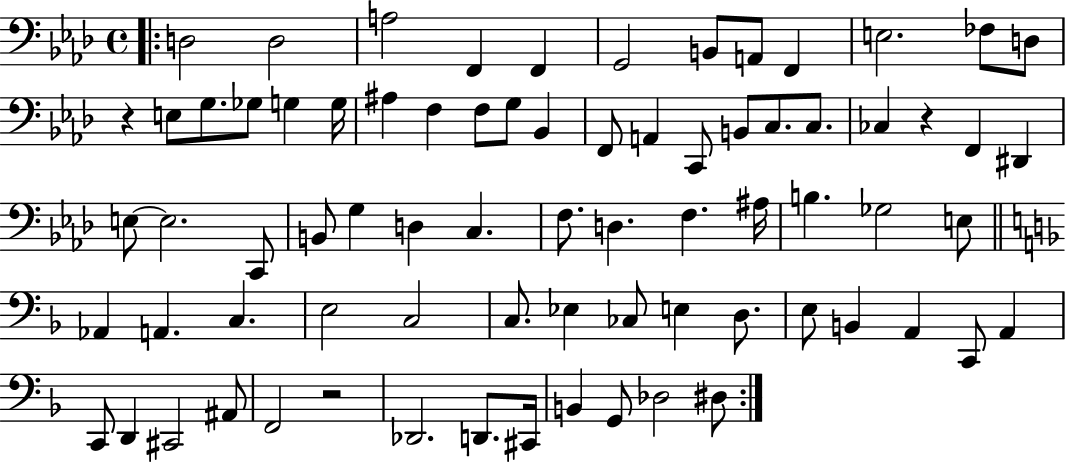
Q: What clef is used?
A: bass